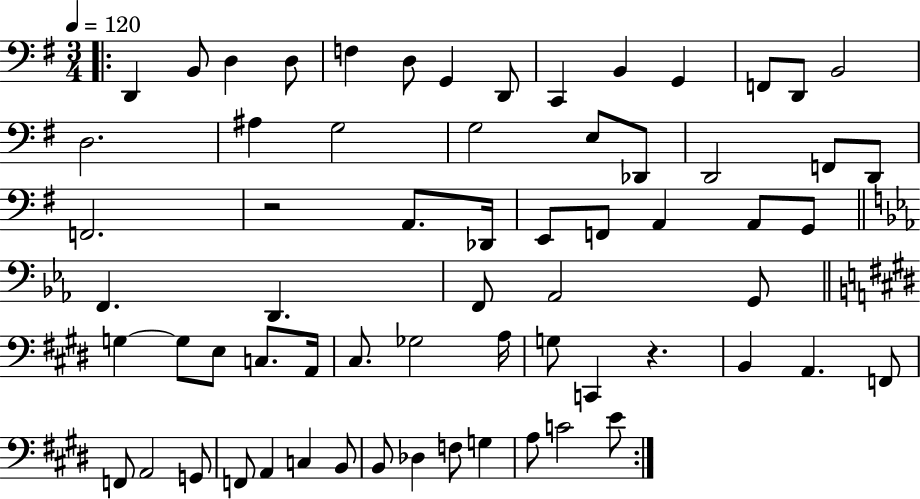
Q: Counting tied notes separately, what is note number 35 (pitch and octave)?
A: Ab2